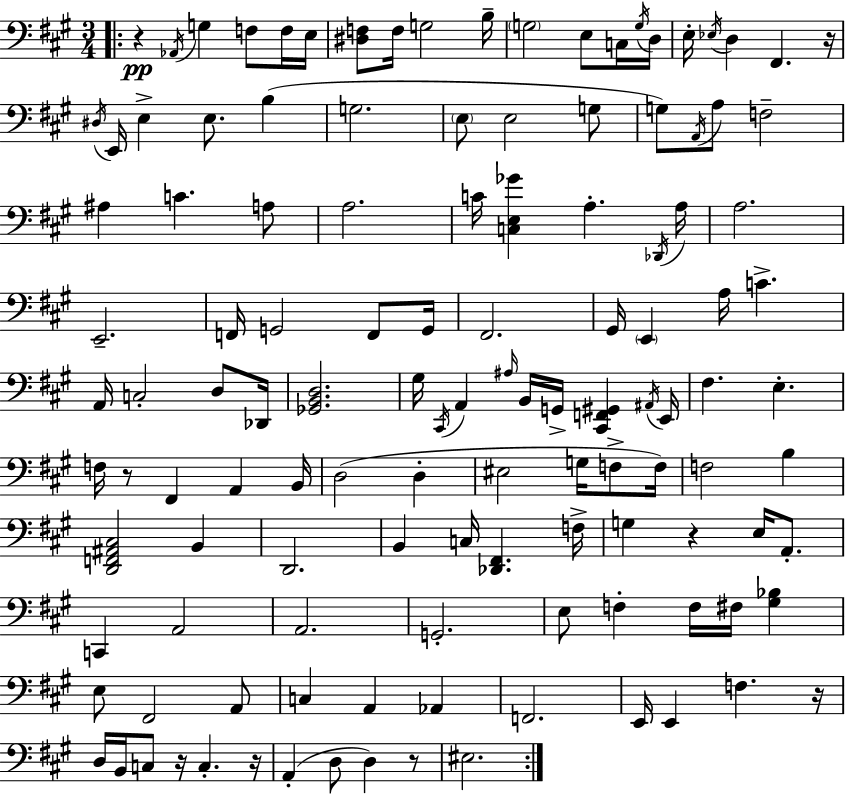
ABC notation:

X:1
T:
M:3/4
L:1/8
K:A clef=bass
|: !pp!z2 {/_A,,/2} =G,2 =F, =F,/2 E,/2 | [^D,=F,] =F,/2 =G,4 !tenuto!B,/2 | =G,4 E, =C,/2 {/=G,/2} D,/2 | .E,/2 {/_E,/2} D,2 F,,3 z/2 |
{/^D,/2} E,,/2 !accent!E,2 E,3/2 (B,2 | =G,6 | E, E,4 =G, | =G,) {/A,,/2} A, !tenuto!=F,4 |
^A,2 =C3 =A, | A,6 | =C/2 [=C,E,_G]2 .A,3 {/_D,,/2} A,/2 | A,6 |
!tenuto!E,,6 | =F,,/2 =G,,4 =F,, =G,,/2 | F,,6 | G,,/2 E,,2 A,/2 !accent!=C3 |
A,,/2 .=C,4 D, _D,,/2 | [_G,,B,,D,]6 | G,/2 {/C,,/2} A,,2 {^A,/2} B,,/2 !accent!=G,,/2 [C,,=F,,^G,,]2 {/^A,,/2} E,,/2 | F,3 .E,3 |
=F,/2 z ^F,,2 A,,2 B,,/2 | (D,4 .D,2 | ^E,4 =G,/2 !accent!=F, =F,/2) | =F,4 B,2 |
[D,,=F,,^A,,C,]4 B,,2 | D,,6 | B,,2 =C,/2 [_D,,F,,]3 !accent!=F,/2 | =G,2 z2 E,/2 .A,,3/2 |
=C,,2 A,,4 | A,,6 | .=G,,6 | E, .=F,2 =F,/2 ^F,/2 [G,_B,]2 |
E, F,,4 A,, | =C,2 A,,2 _A,,2 | =F,,6 | E,,/2 E,,2 =F,3 z/2 |
D,/2 B,,/2 =C, z/2 .=C,3 z/2 | (.A,,2 D, D,2) z | ^E,6 :|